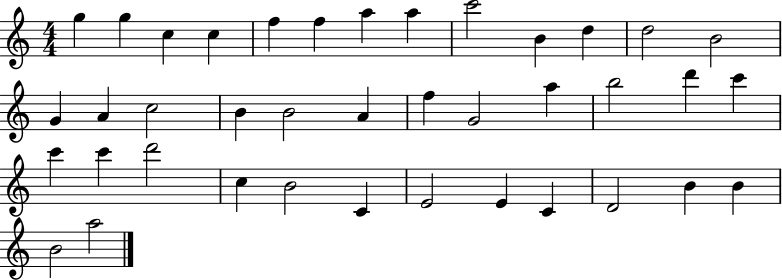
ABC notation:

X:1
T:
M:4/4
L:1/8
K:C
g2 g2 c2 c2 | f2 f2 a2 a2 | c'4 B2 d2 | d4 B4 |
G2 A2 c4 | B2 B4 A2 | f2 G4 a2 | b4 d'2 c'2 |
c'2 c'2 d'4 | c2 B4 C2 | E4 E2 C2 | D4 B2 B2 |
B4 a4 |]